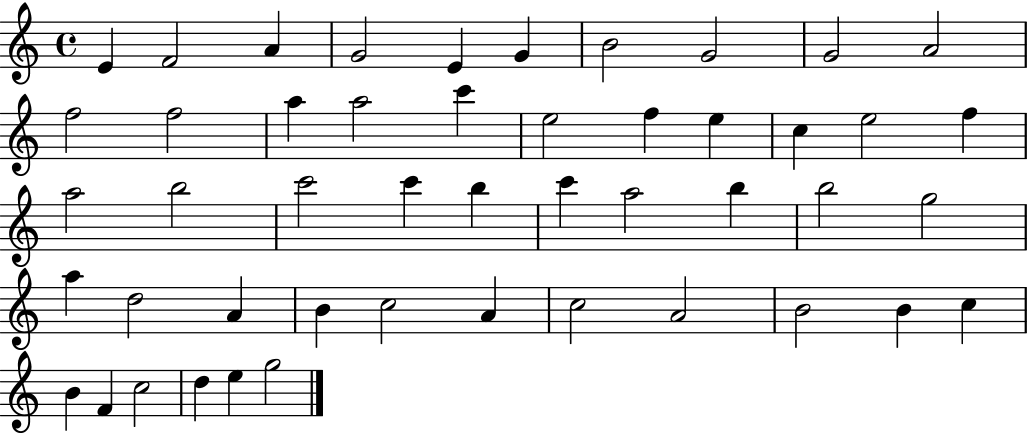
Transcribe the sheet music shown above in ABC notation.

X:1
T:
M:C
L:1/8
K:C
E2 F4 A2 | G4 E2 G2 | B4 G4 | G4 A4 |
f4 f4 | a2 a4 c'2 | e4 f2 e2 | c2 e4 f2 |
a4 b4 | c'4 c'2 b2 | c'2 a4 b2 | b4 g4 |
a2 d4 A2 | B2 c4 A2 | c4 A4 | B4 B2 c2 |
B2 F2 c4 | d2 e2 g4 |]